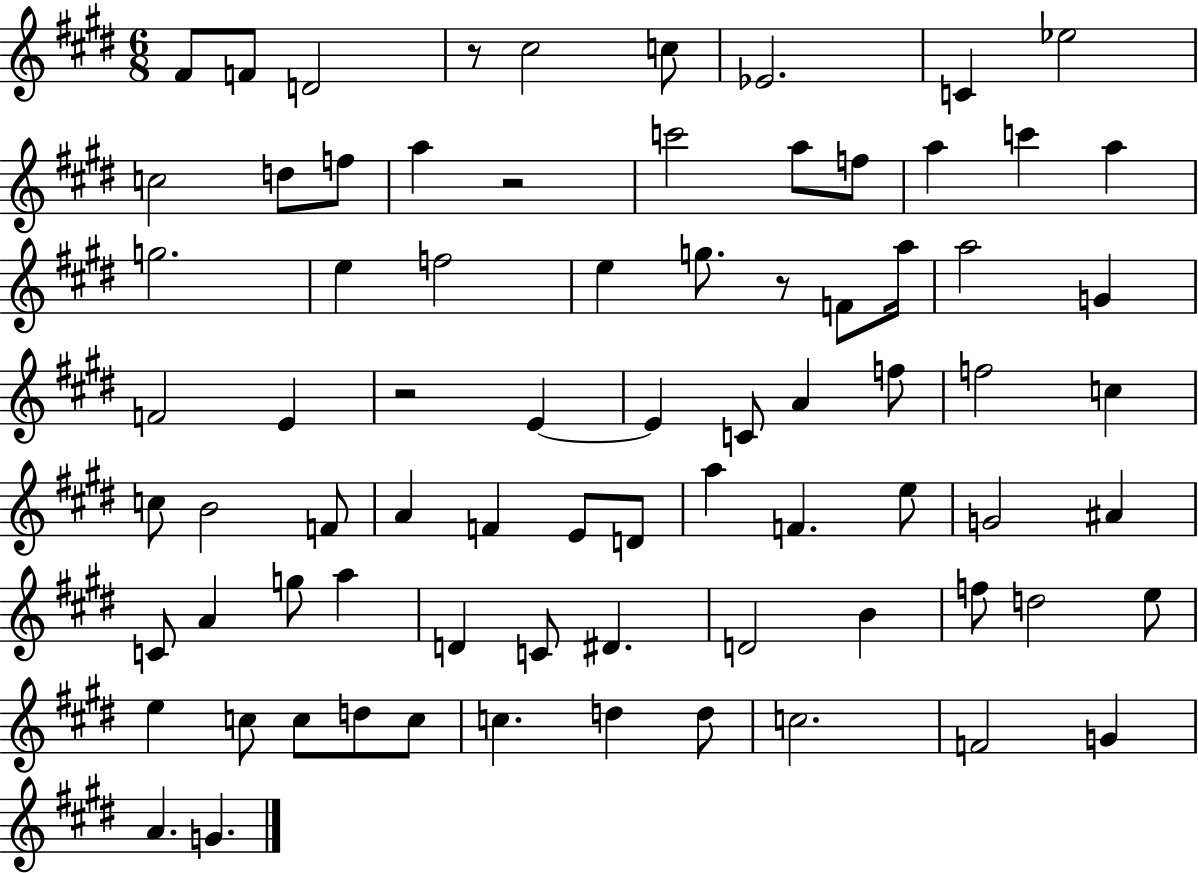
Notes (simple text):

F#4/e F4/e D4/h R/e C#5/h C5/e Eb4/h. C4/q Eb5/h C5/h D5/e F5/e A5/q R/h C6/h A5/e F5/e A5/q C6/q A5/q G5/h. E5/q F5/h E5/q G5/e. R/e F4/e A5/s A5/h G4/q F4/h E4/q R/h E4/q E4/q C4/e A4/q F5/e F5/h C5/q C5/e B4/h F4/e A4/q F4/q E4/e D4/e A5/q F4/q. E5/e G4/h A#4/q C4/e A4/q G5/e A5/q D4/q C4/e D#4/q. D4/h B4/q F5/e D5/h E5/e E5/q C5/e C5/e D5/e C5/e C5/q. D5/q D5/e C5/h. F4/h G4/q A4/q. G4/q.